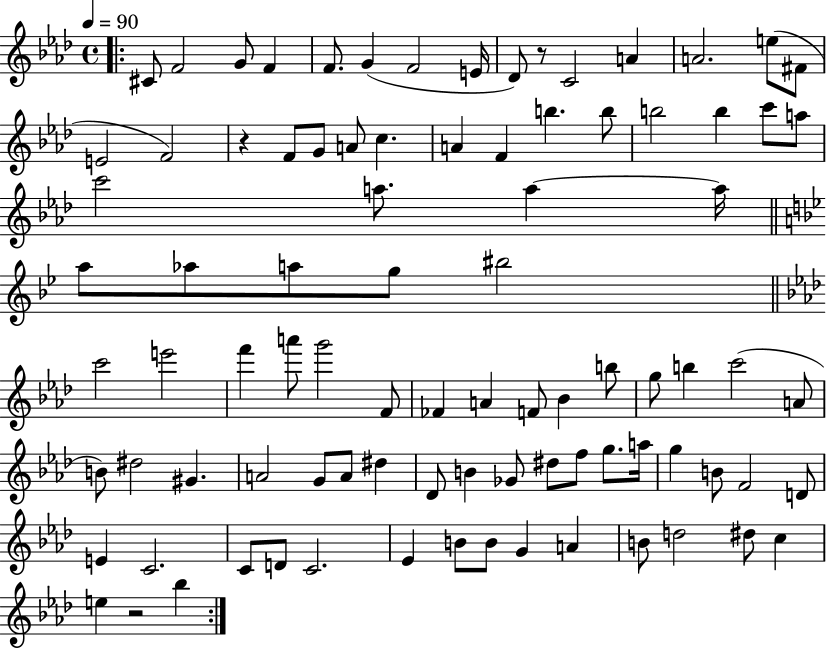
C#4/e F4/h G4/e F4/q F4/e. G4/q F4/h E4/s Db4/e R/e C4/h A4/q A4/h. E5/e F#4/e E4/h F4/h R/q F4/e G4/e A4/e C5/q. A4/q F4/q B5/q. B5/e B5/h B5/q C6/e A5/e C6/h A5/e. A5/q A5/s A5/e Ab5/e A5/e G5/e B#5/h C6/h E6/h F6/q A6/e G6/h F4/e Fb4/q A4/q F4/e Bb4/q B5/e G5/e B5/q C6/h A4/e B4/e D#5/h G#4/q. A4/h G4/e A4/e D#5/q Db4/e B4/q Gb4/e D#5/e F5/e G5/e. A5/s G5/q B4/e F4/h D4/e E4/q C4/h. C4/e D4/e C4/h. Eb4/q B4/e B4/e G4/q A4/q B4/e D5/h D#5/e C5/q E5/q R/h Bb5/q